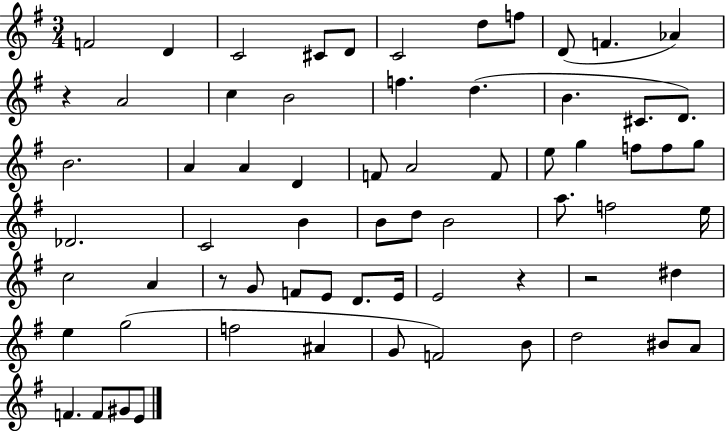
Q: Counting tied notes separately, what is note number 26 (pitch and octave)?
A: F4